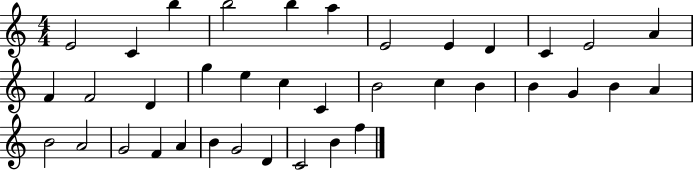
{
  \clef treble
  \numericTimeSignature
  \time 4/4
  \key c \major
  e'2 c'4 b''4 | b''2 b''4 a''4 | e'2 e'4 d'4 | c'4 e'2 a'4 | \break f'4 f'2 d'4 | g''4 e''4 c''4 c'4 | b'2 c''4 b'4 | b'4 g'4 b'4 a'4 | \break b'2 a'2 | g'2 f'4 a'4 | b'4 g'2 d'4 | c'2 b'4 f''4 | \break \bar "|."
}